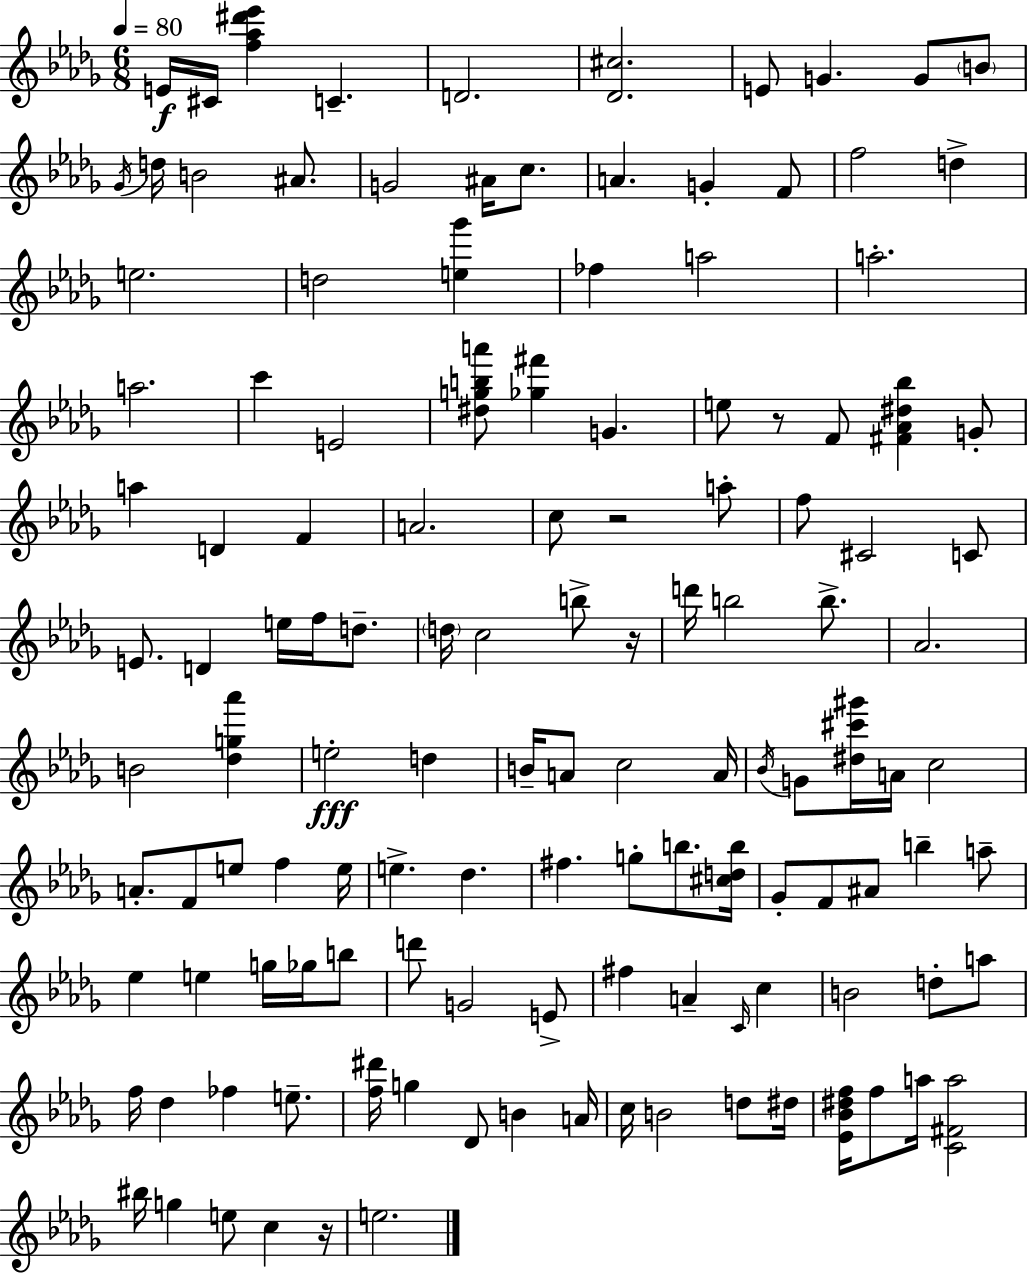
E4/s C#4/s [F5,Ab5,D#6,Eb6]/q C4/q. D4/h. [Db4,C#5]/h. E4/e G4/q. G4/e B4/e {Gb4/s} D5/s B4/h A#4/e. G4/h A#4/s C5/e. A4/q. G4/q F4/e F5/h D5/q E5/h. D5/h [E5,Gb6]/q Fb5/q A5/h A5/h. A5/h. C6/q E4/h [D#5,G5,B5,A6]/e [Gb5,F#6]/q G4/q. E5/e R/e F4/e [F#4,Ab4,D#5,Bb5]/q G4/e A5/q D4/q F4/q A4/h. C5/e R/h A5/e F5/e C#4/h C4/e E4/e. D4/q E5/s F5/s D5/e. D5/s C5/h B5/e R/s D6/s B5/h B5/e. Ab4/h. B4/h [Db5,G5,Ab6]/q E5/h D5/q B4/s A4/e C5/h A4/s {Bb4/s} G4/e [D#5,C#6,G#6]/s A4/s C5/h A4/e. F4/e E5/e F5/q E5/s E5/q. Db5/q. F#5/q. G5/e B5/e. [C#5,D5,B5]/s Gb4/e F4/e A#4/e B5/q A5/e Eb5/q E5/q G5/s Gb5/s B5/e D6/e G4/h E4/e F#5/q A4/q {C4/s} C5/q B4/h D5/e A5/e F5/s Db5/q Fb5/q E5/e. [F5,D#6]/s G5/q Db4/e B4/q A4/s C5/s B4/h D5/e D#5/s [Eb4,Bb4,D#5,F5]/s F5/e A5/s [C4,F#4,A5]/h B#5/s G5/q E5/e C5/q R/s E5/h.